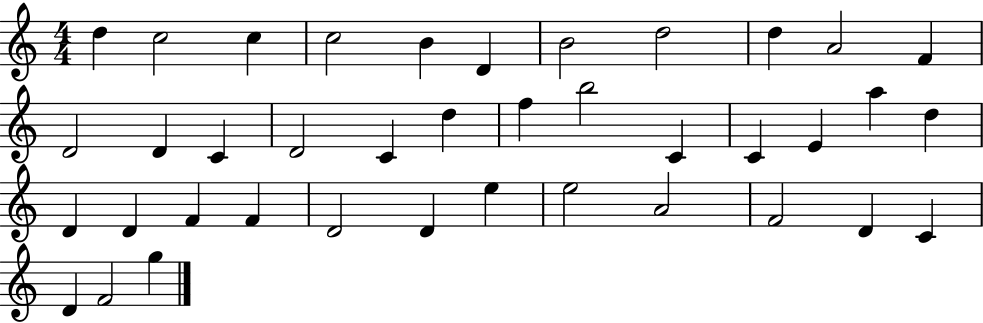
{
  \clef treble
  \numericTimeSignature
  \time 4/4
  \key c \major
  d''4 c''2 c''4 | c''2 b'4 d'4 | b'2 d''2 | d''4 a'2 f'4 | \break d'2 d'4 c'4 | d'2 c'4 d''4 | f''4 b''2 c'4 | c'4 e'4 a''4 d''4 | \break d'4 d'4 f'4 f'4 | d'2 d'4 e''4 | e''2 a'2 | f'2 d'4 c'4 | \break d'4 f'2 g''4 | \bar "|."
}